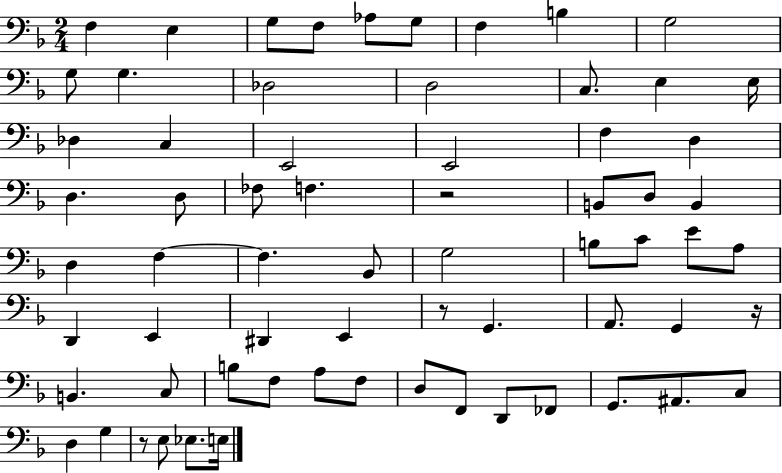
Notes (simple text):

F3/q E3/q G3/e F3/e Ab3/e G3/e F3/q B3/q G3/h G3/e G3/q. Db3/h D3/h C3/e. E3/q E3/s Db3/q C3/q E2/h E2/h F3/q D3/q D3/q. D3/e Fb3/e F3/q. R/h B2/e D3/e B2/q D3/q F3/q F3/q. Bb2/e G3/h B3/e C4/e E4/e A3/e D2/q E2/q D#2/q E2/q R/e G2/q. A2/e. G2/q R/s B2/q. C3/e B3/e F3/e A3/e F3/e D3/e F2/e D2/e Fb2/e G2/e. A#2/e. C3/e D3/q G3/q R/e E3/e Eb3/e. E3/s